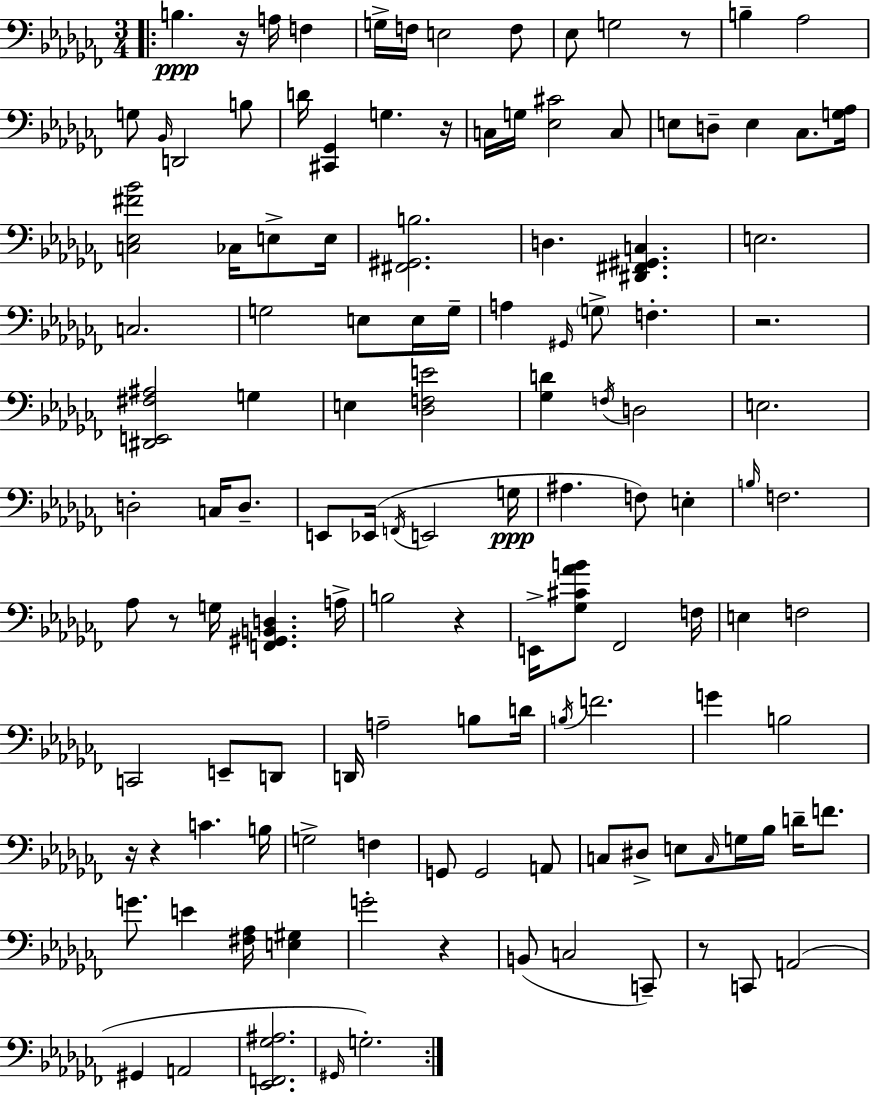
B3/q. R/s A3/s F3/q G3/s F3/s E3/h F3/e Eb3/e G3/h R/e B3/q Ab3/h G3/e {Bb2/s} D2/h B3/e D4/s [C#2,Gb2]/q G3/q. R/s C3/s G3/s [Eb3,C#4]/h C3/e E3/e D3/e E3/q Cb3/e. [G3,Ab3]/s [C3,Eb3,F#4,Bb4]/h Cb3/s E3/e E3/s [F#2,G#2,B3]/h. D3/q. [D#2,F#2,G#2,C3]/q. E3/h. C3/h. G3/h E3/e E3/s G3/s A3/q {G#2/s} G3/e F3/q. R/h. [D#2,E2,F#3,A#3]/h G3/q E3/q [Db3,F3,E4]/h [Gb3,D4]/q {F3/s} D3/h E3/h. D3/h C3/s D3/e. E2/e Eb2/s {F2/s} E2/h G3/s A#3/q. F3/e E3/q {B3/s} F3/h. Ab3/e R/e G3/s [F2,G#2,B2,D3]/q. A3/s B3/h R/q E2/s [Gb3,C#4,Ab4,B4]/e Fb2/h F3/s E3/q F3/h C2/h E2/e D2/e D2/s A3/h B3/e D4/s {B3/s} F4/h. G4/q B3/h R/s R/q C4/q. B3/s G3/h F3/q G2/e G2/h A2/e C3/e D#3/e E3/e {C3/s} G3/s Bb3/s D4/s F4/e. G4/e. E4/q [F#3,Ab3]/s [E3,G#3]/q G4/h R/q B2/e C3/h C2/e R/e C2/e A2/h G#2/q A2/h [Eb2,F2,Gb3,A#3]/h. {G#2/s} G3/h.